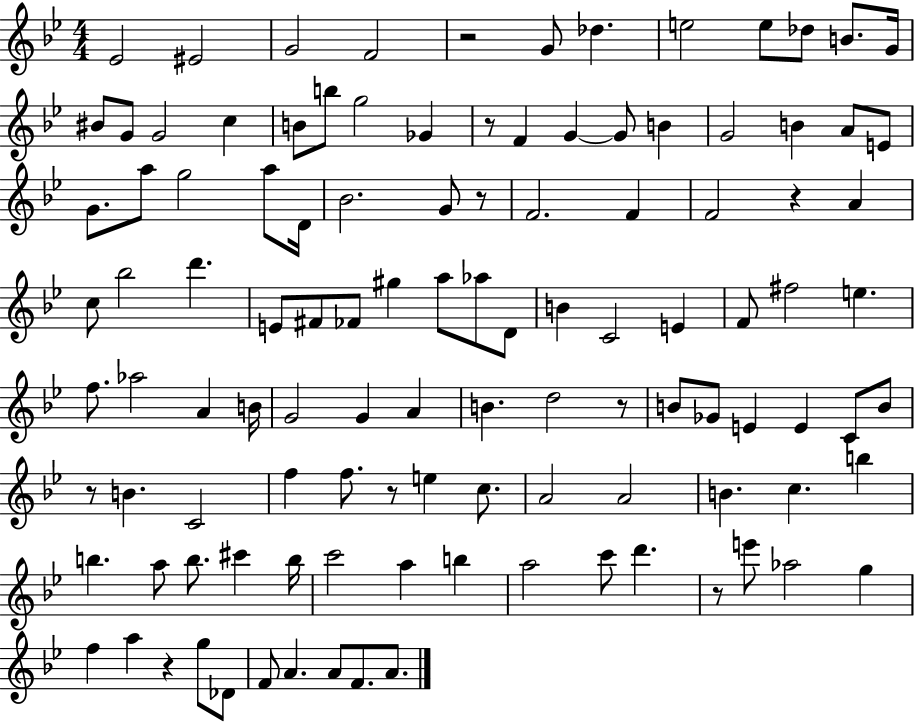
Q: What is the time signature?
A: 4/4